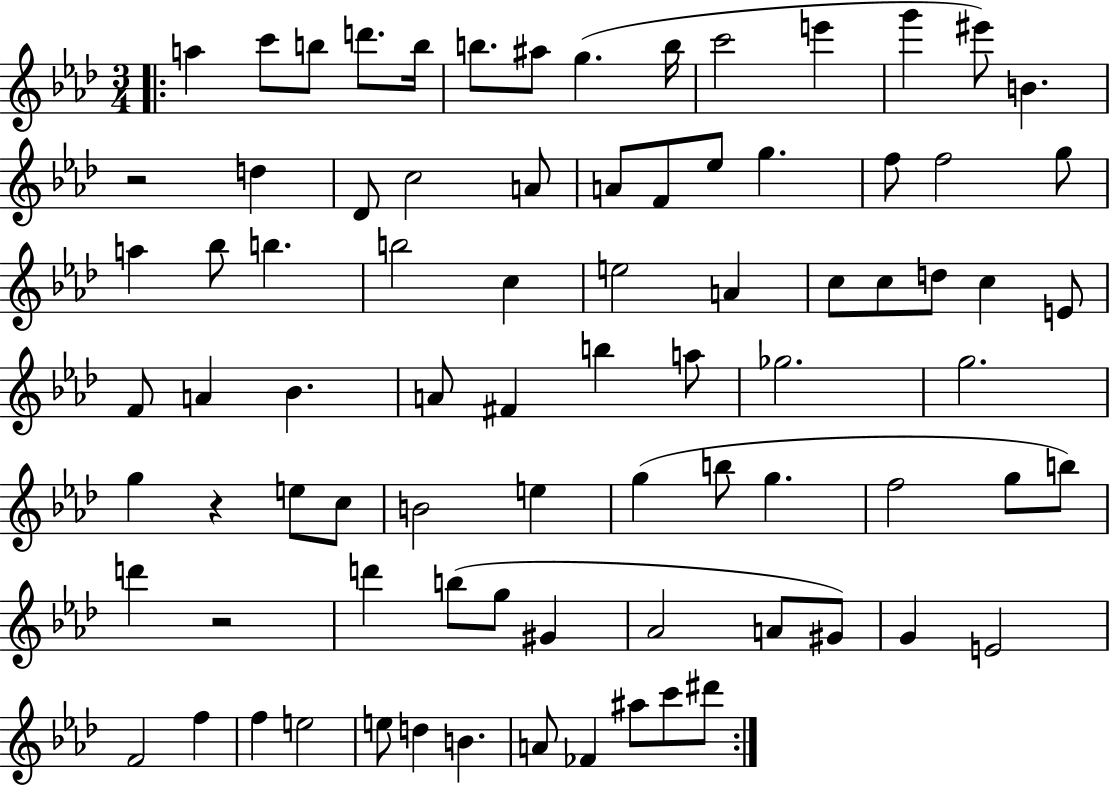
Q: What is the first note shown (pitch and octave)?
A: A5